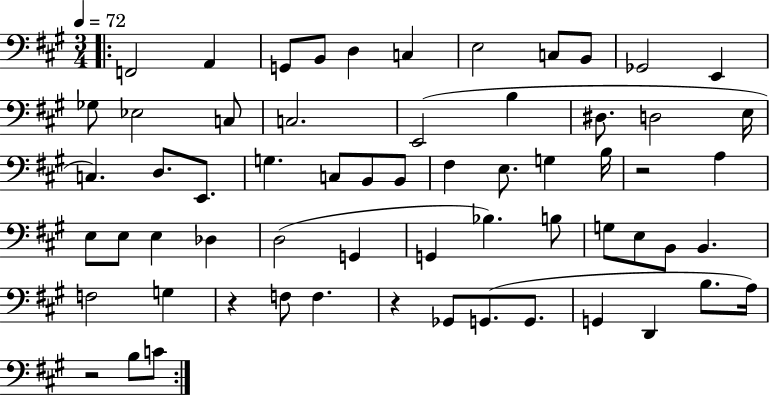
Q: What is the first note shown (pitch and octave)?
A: F2